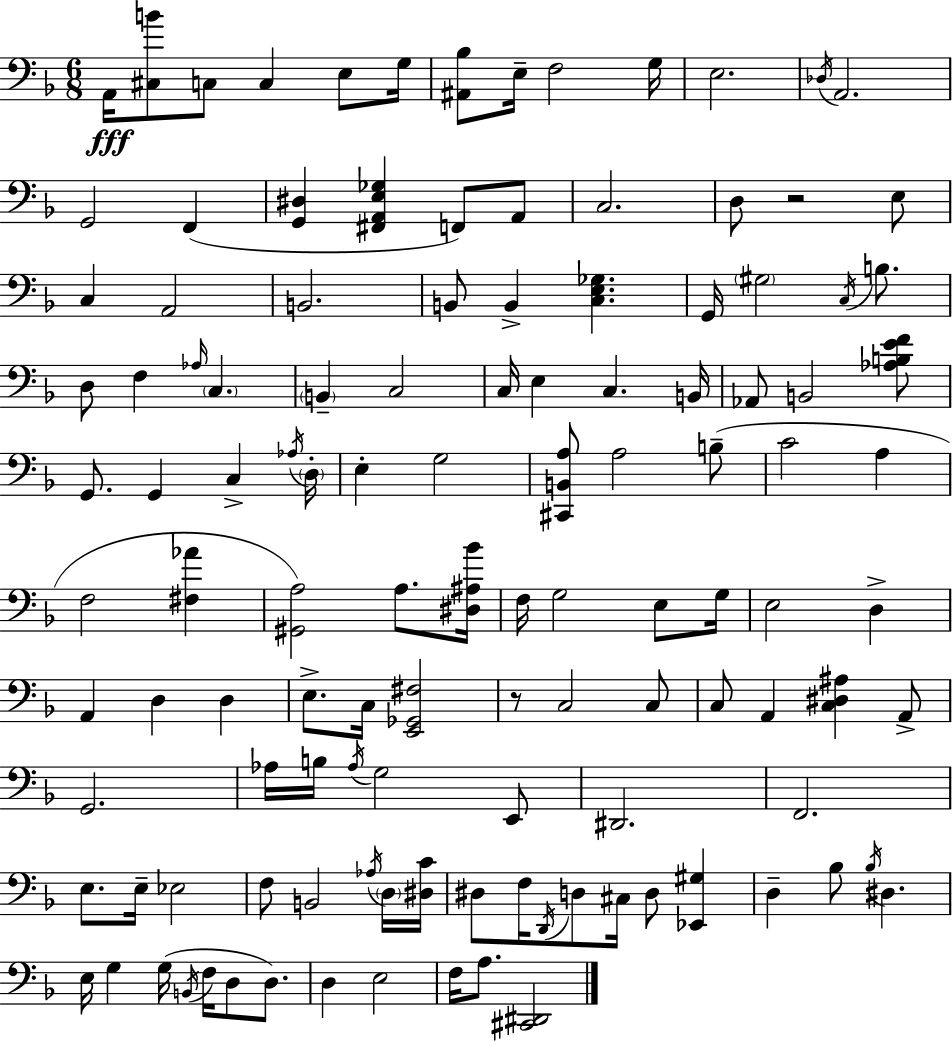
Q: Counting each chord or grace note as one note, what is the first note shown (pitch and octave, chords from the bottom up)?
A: A2